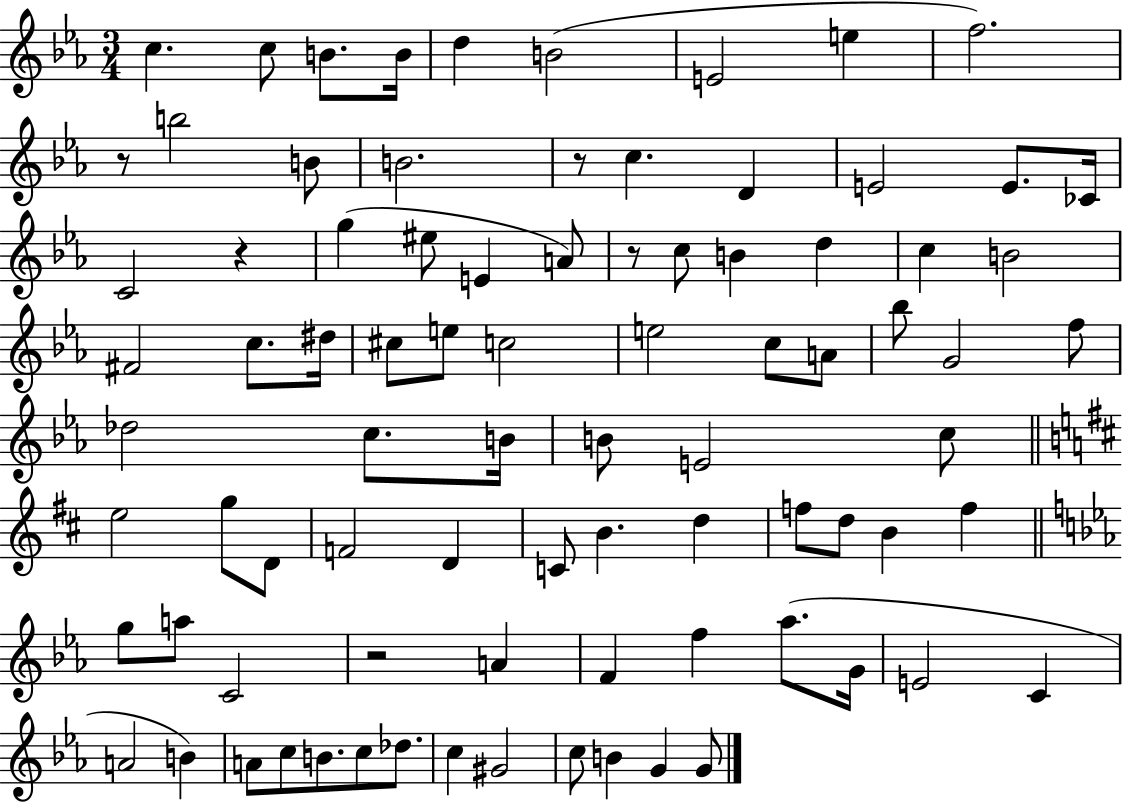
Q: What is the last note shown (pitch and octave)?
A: G4